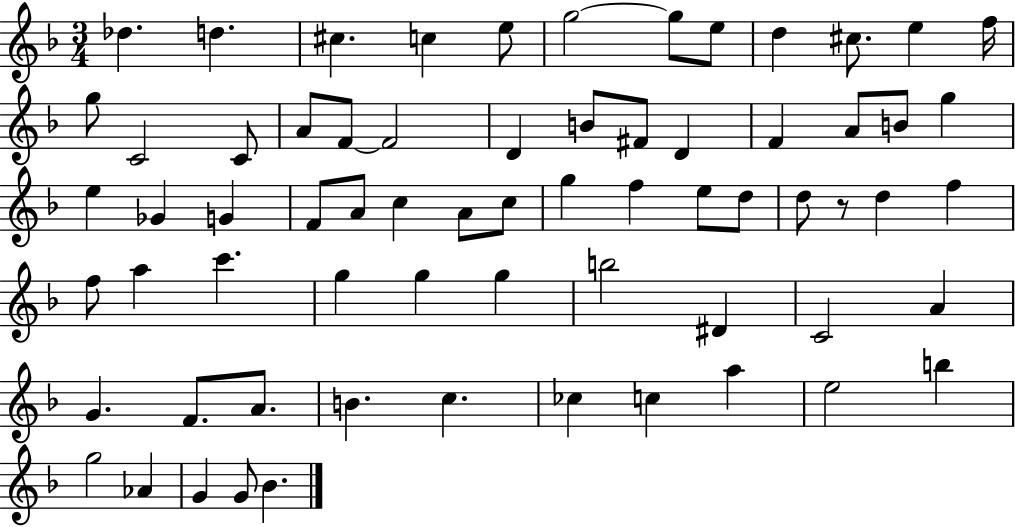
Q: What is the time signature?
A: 3/4